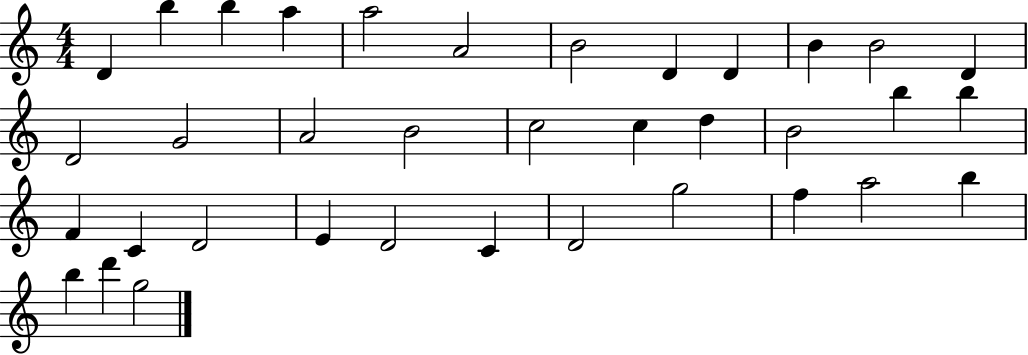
X:1
T:
M:4/4
L:1/8
K:C
D2 b2 b2 a2 | a4 A4 | B4 D2 D2 | B2 B4 D2 |
D4 G4 | A4 B4 | c4 c2 d2 | B4 b2 b2 |
F2 C2 D4 | E2 D4 C2 | D4 g4 | f2 a4 b2 |
b2 d'2 g4 |]